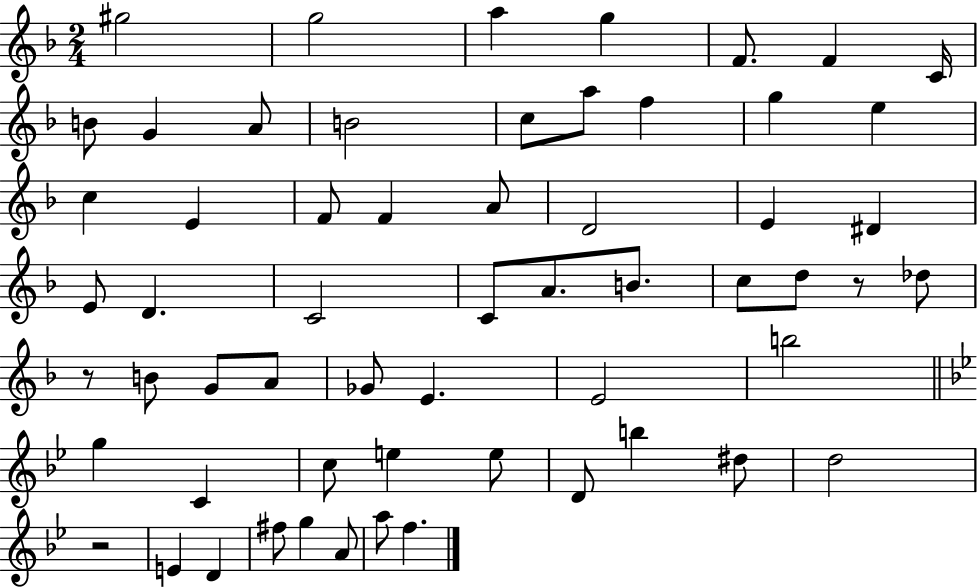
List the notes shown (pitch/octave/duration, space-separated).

G#5/h G5/h A5/q G5/q F4/e. F4/q C4/s B4/e G4/q A4/e B4/h C5/e A5/e F5/q G5/q E5/q C5/q E4/q F4/e F4/q A4/e D4/h E4/q D#4/q E4/e D4/q. C4/h C4/e A4/e. B4/e. C5/e D5/e R/e Db5/e R/e B4/e G4/e A4/e Gb4/e E4/q. E4/h B5/h G5/q C4/q C5/e E5/q E5/e D4/e B5/q D#5/e D5/h R/h E4/q D4/q F#5/e G5/q A4/e A5/e F5/q.